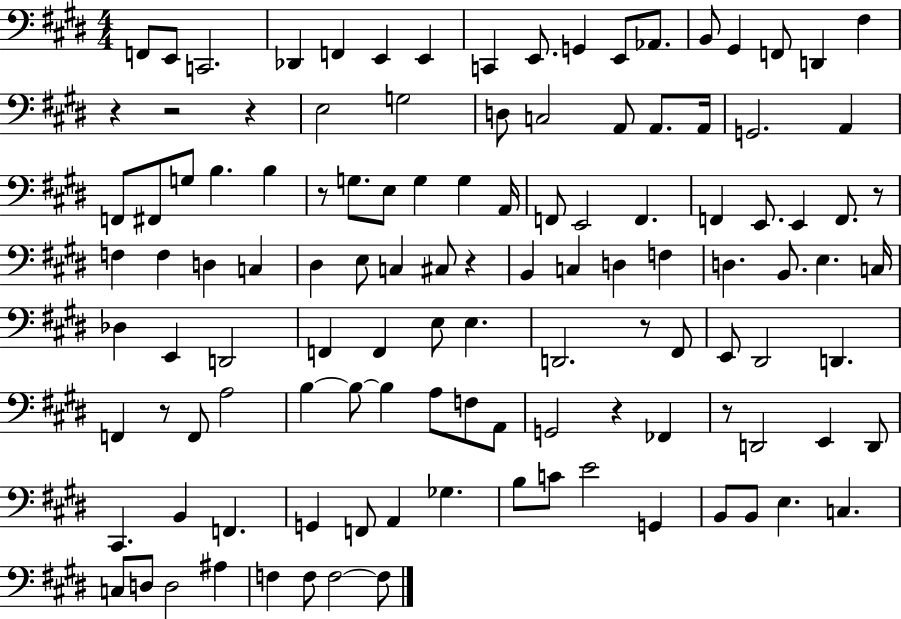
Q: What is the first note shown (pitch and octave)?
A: F2